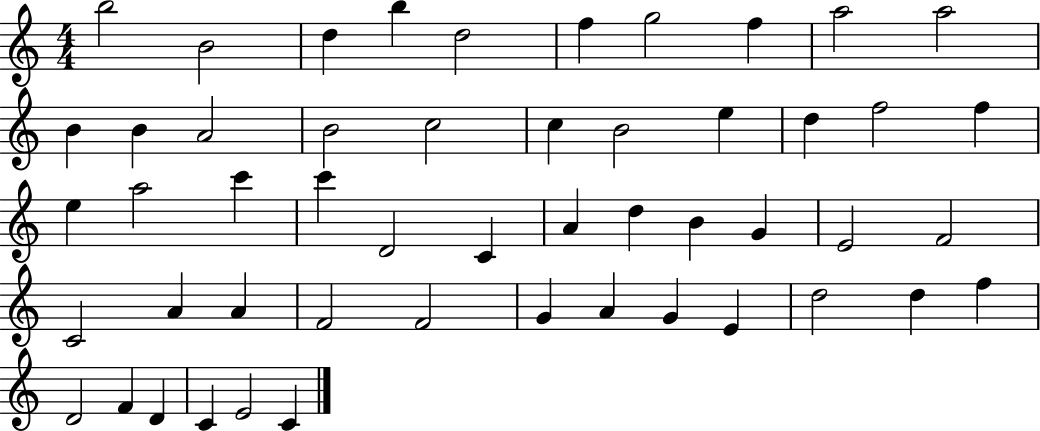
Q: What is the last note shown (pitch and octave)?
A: C4